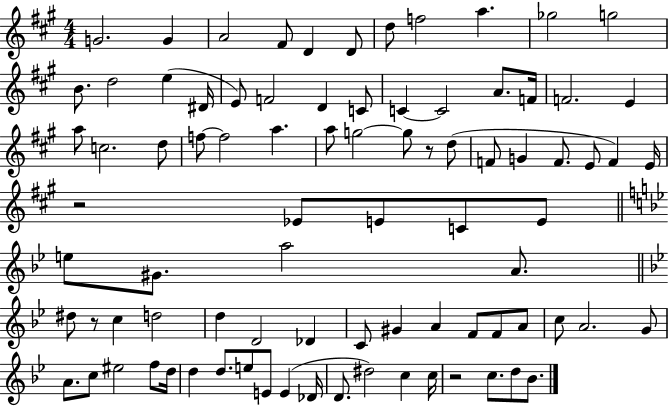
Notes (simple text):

G4/h. G4/q A4/h F#4/e D4/q D4/e D5/e F5/h A5/q. Gb5/h G5/h B4/e. D5/h E5/q D#4/s E4/e F4/h D4/q C4/e C4/q C4/h A4/e. F4/s F4/h. E4/q A5/e C5/h. D5/e F5/e F5/h A5/q. A5/e G5/h G5/e R/e D5/e F4/e G4/q F4/e. E4/e F4/q E4/s R/h Eb4/e E4/e C4/e E4/e E5/e G#4/e. A5/h A4/e. D#5/e R/e C5/q D5/h D5/q D4/h Db4/q C4/e G#4/q A4/q F4/e F4/e A4/e C5/e A4/h. G4/e A4/e. C5/e E#5/h F5/e D5/s D5/q D5/e. E5/e E4/e E4/q Db4/s D4/e. D#5/h C5/q C5/s R/h C5/e. D5/e Bb4/e.